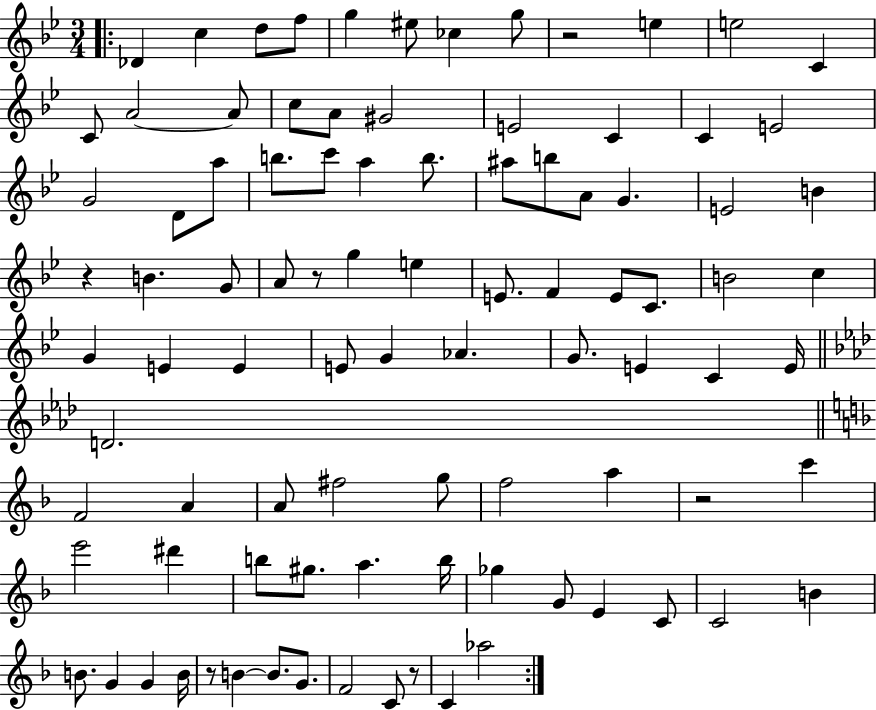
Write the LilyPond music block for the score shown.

{
  \clef treble
  \numericTimeSignature
  \time 3/4
  \key bes \major
  \repeat volta 2 { \bar ".|:" des'4 c''4 d''8 f''8 | g''4 eis''8 ces''4 g''8 | r2 e''4 | e''2 c'4 | \break c'8 a'2~ a'8 | c''8 a'8 gis'2 | e'2 c'4 | c'4 e'2 | \break g'2 d'8 a''8 | b''8. c'''8 a''4 b''8. | ais''8 b''8 a'8 g'4. | e'2 b'4 | \break r4 b'4. g'8 | a'8 r8 g''4 e''4 | e'8. f'4 e'8 c'8. | b'2 c''4 | \break g'4 e'4 e'4 | e'8 g'4 aes'4. | g'8. e'4 c'4 e'16 | \bar "||" \break \key aes \major d'2. | \bar "||" \break \key f \major f'2 a'4 | a'8 fis''2 g''8 | f''2 a''4 | r2 c'''4 | \break e'''2 dis'''4 | b''8 gis''8. a''4. b''16 | ges''4 g'8 e'4 c'8 | c'2 b'4 | \break b'8. g'4 g'4 b'16 | r8 b'4~ b'8. g'8. | f'2 c'8 r8 | c'4 aes''2 | \break }
}